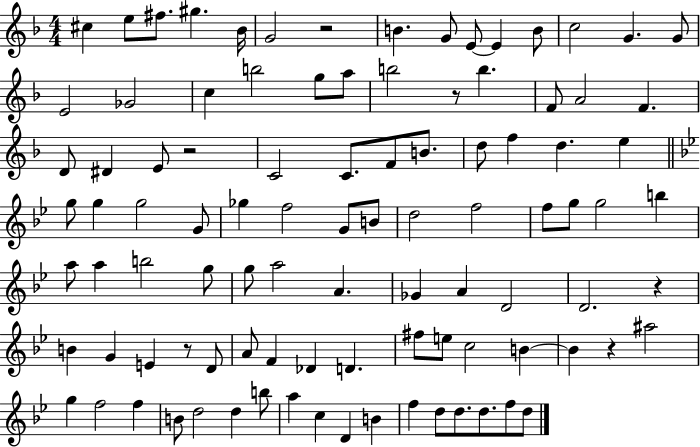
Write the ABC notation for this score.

X:1
T:
M:4/4
L:1/8
K:F
^c2 e ^f3/2 ^g3 B/2 | G4 z4 | =B3 G E- E2 =B | c4 G3 G |
E4 _G4 | c2 =b4 g a | =b4 z =b3 | F A4 F3 |
D ^D2 E z4 | C4 C3/2 F =B3/2 | d f2 d3 e2 ||
K:Bb
g g2 g4 G | _g2 f4 =G =B | d4 f4 | f g g4 =b2 |
a a2 =b4 g | g a4 A3 | _G2 A2 D4 | D6 z2 |
=B2 G2 =E2 z D | A F2 _D2 =D3 | ^f =e c4 =B2- | =B2 z2 ^a4 |
g2 f4 f2 | =B d4 d2 =b | a2 c2 D2 =B2 | f2 d d3/2 d3/2 f d |]